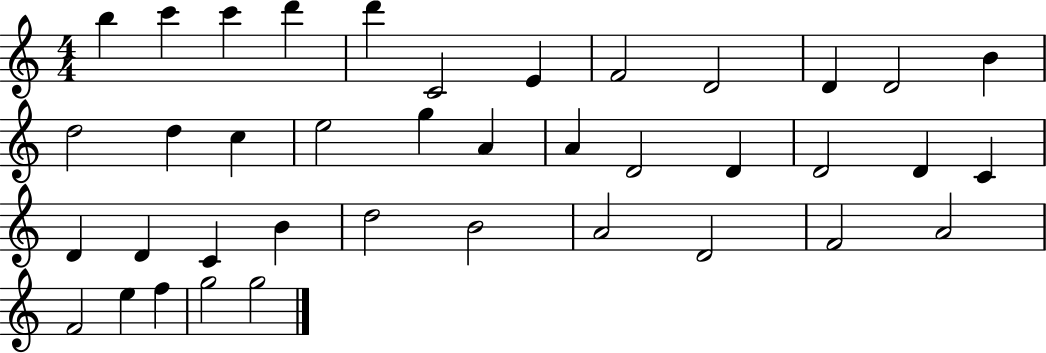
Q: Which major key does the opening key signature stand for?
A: C major